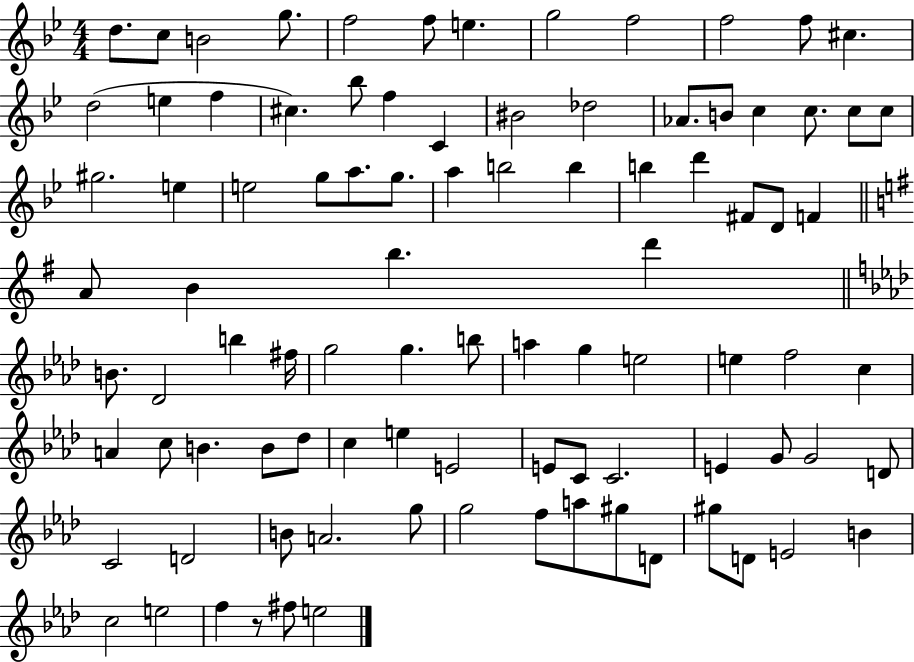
{
  \clef treble
  \numericTimeSignature
  \time 4/4
  \key bes \major
  d''8. c''8 b'2 g''8. | f''2 f''8 e''4. | g''2 f''2 | f''2 f''8 cis''4. | \break d''2( e''4 f''4 | cis''4.) bes''8 f''4 c'4 | bis'2 des''2 | aes'8. b'8 c''4 c''8. c''8 c''8 | \break gis''2. e''4 | e''2 g''8 a''8. g''8. | a''4 b''2 b''4 | b''4 d'''4 fis'8 d'8 f'4 | \break \bar "||" \break \key g \major a'8 b'4 b''4. d'''4 | \bar "||" \break \key f \minor b'8. des'2 b''4 fis''16 | g''2 g''4. b''8 | a''4 g''4 e''2 | e''4 f''2 c''4 | \break a'4 c''8 b'4. b'8 des''8 | c''4 e''4 e'2 | e'8 c'8 c'2. | e'4 g'8 g'2 d'8 | \break c'2 d'2 | b'8 a'2. g''8 | g''2 f''8 a''8 gis''8 d'8 | gis''8 d'8 e'2 b'4 | \break c''2 e''2 | f''4 r8 fis''8 e''2 | \bar "|."
}